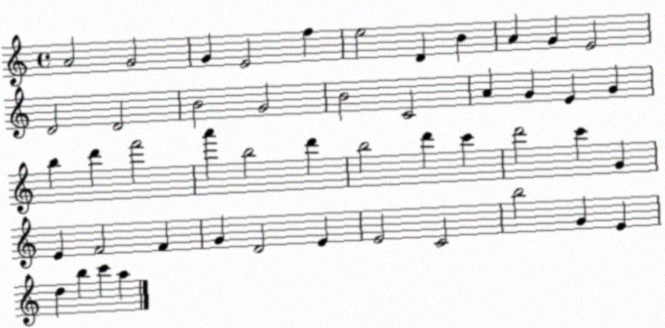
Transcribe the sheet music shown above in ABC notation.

X:1
T:
M:C
L:1/8
K:C
A4 G4 | G2 E4 f2 | e4 D2 B2 | A2 G2 E4 |
D4 D4 | B4 G4 | B4 C4 | A2 G2 E2 G2 |
b2 d'2 f'4 | a'2 b4 d'2 | b4 d'2 c'2 | d'4 c'2 G2 |
E2 F4 F2 | G2 D4 E2 | E4 C4 | b4 G2 E2 |
d2 b2 c'2 a2 |]